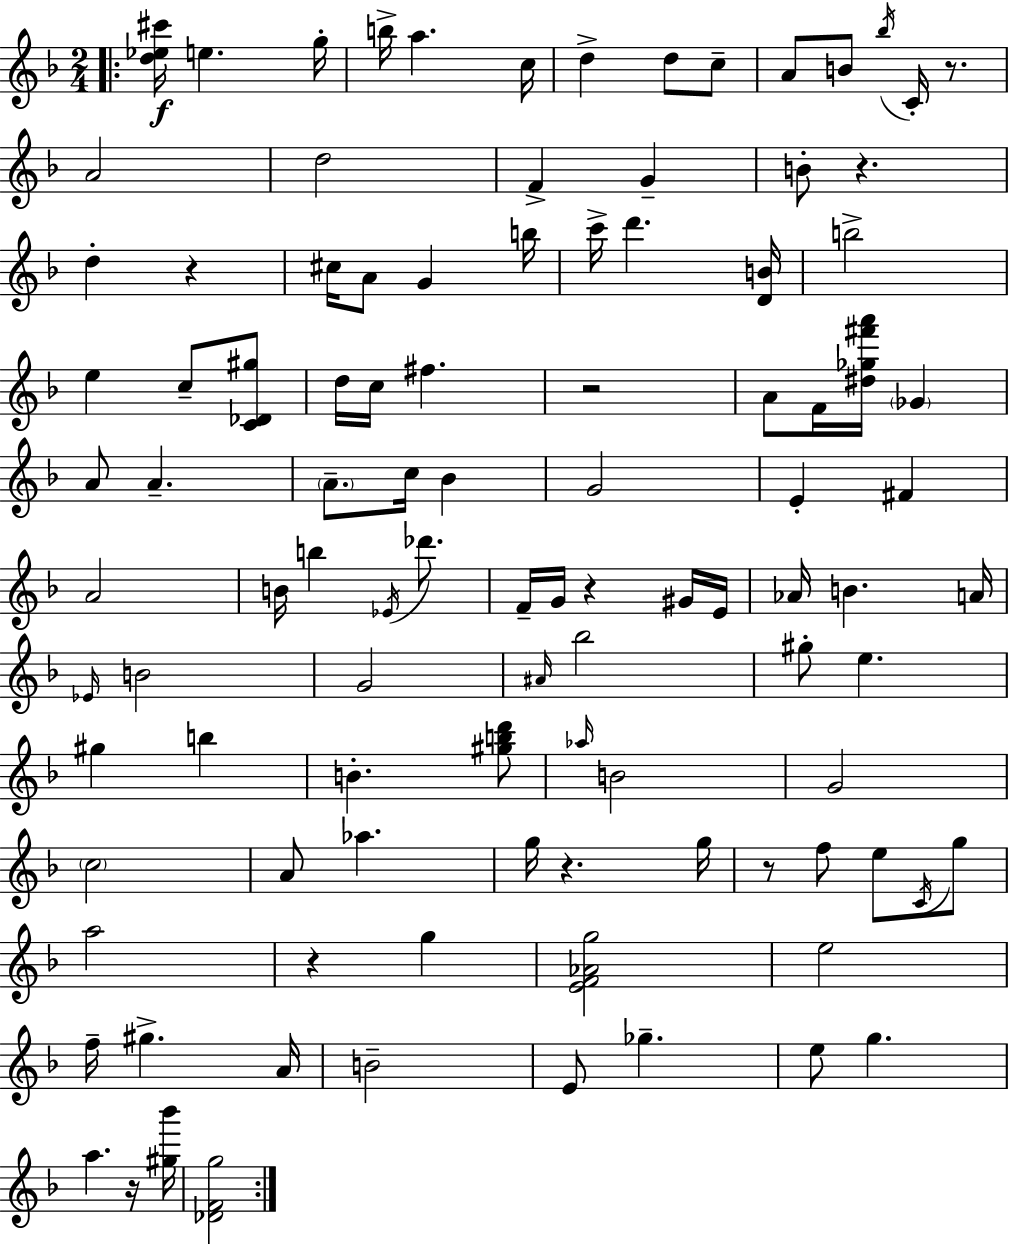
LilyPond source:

{
  \clef treble
  \numericTimeSignature
  \time 2/4
  \key f \major
  \repeat volta 2 { \bar ".|:" <d'' ees'' cis'''>16\f e''4. g''16-. | b''16-> a''4. c''16 | d''4-> d''8 c''8-- | a'8 b'8 \acciaccatura { bes''16 } c'16-. r8. | \break a'2 | d''2 | f'4-> g'4-- | b'8-. r4. | \break d''4-. r4 | cis''16 a'8 g'4 b''16 | c'''16-> d'''4. <d' b'>16 | b''2-> | \break e''4 c''8-- <c' des' gis''>8 | d''16 c''16 fis''4. | r2 | a'8 f'16 <dis'' ges'' fis''' a'''>16 \parenthesize ges'4 | \break a'8 a'4.-- | \parenthesize a'8.-- c''16 bes'4 | g'2 | e'4-. fis'4 | \break a'2 | b'16 b''4 \acciaccatura { ees'16 } des'''8. | f'16-- g'16 r4 gis'16 e'16 | aes'16 b'4. a'16 | \break \grace { ees'16 } b'2 | g'2 | \grace { ais'16 } bes''2 | gis''8-. e''4. | \break gis''4 b''4 | b'4.-. <gis'' b'' d'''>8 | \grace { aes''16 } b'2 | g'2 | \break \parenthesize c''2 | a'8 aes''4. | g''16 r4. g''16 | r8 f''8 e''8 \acciaccatura { c'16 } g''8 | \break a''2 | r4 g''4 | <e' f' aes' g''>2 | e''2 | \break f''16-- gis''4.-> a'16 | b'2-- | e'8 ges''4.-- | e''8 g''4. | \break a''4. r16 <gis'' bes'''>16 | <des' f' g''>2 | }
}